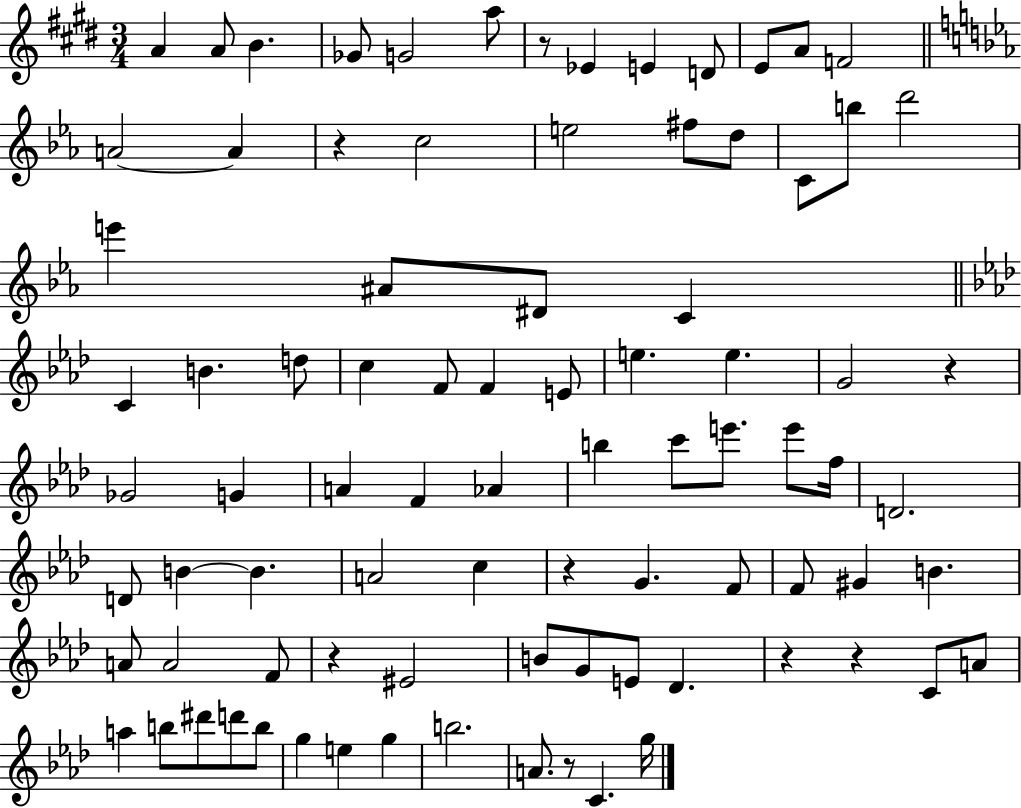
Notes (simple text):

A4/q A4/e B4/q. Gb4/e G4/h A5/e R/e Eb4/q E4/q D4/e E4/e A4/e F4/h A4/h A4/q R/q C5/h E5/h F#5/e D5/e C4/e B5/e D6/h E6/q A#4/e D#4/e C4/q C4/q B4/q. D5/e C5/q F4/e F4/q E4/e E5/q. E5/q. G4/h R/q Gb4/h G4/q A4/q F4/q Ab4/q B5/q C6/e E6/e. E6/e F5/s D4/h. D4/e B4/q B4/q. A4/h C5/q R/q G4/q. F4/e F4/e G#4/q B4/q. A4/e A4/h F4/e R/q E#4/h B4/e G4/e E4/e Db4/q. R/q R/q C4/e A4/e A5/q B5/e D#6/e D6/e B5/e G5/q E5/q G5/q B5/h. A4/e. R/e C4/q. G5/s